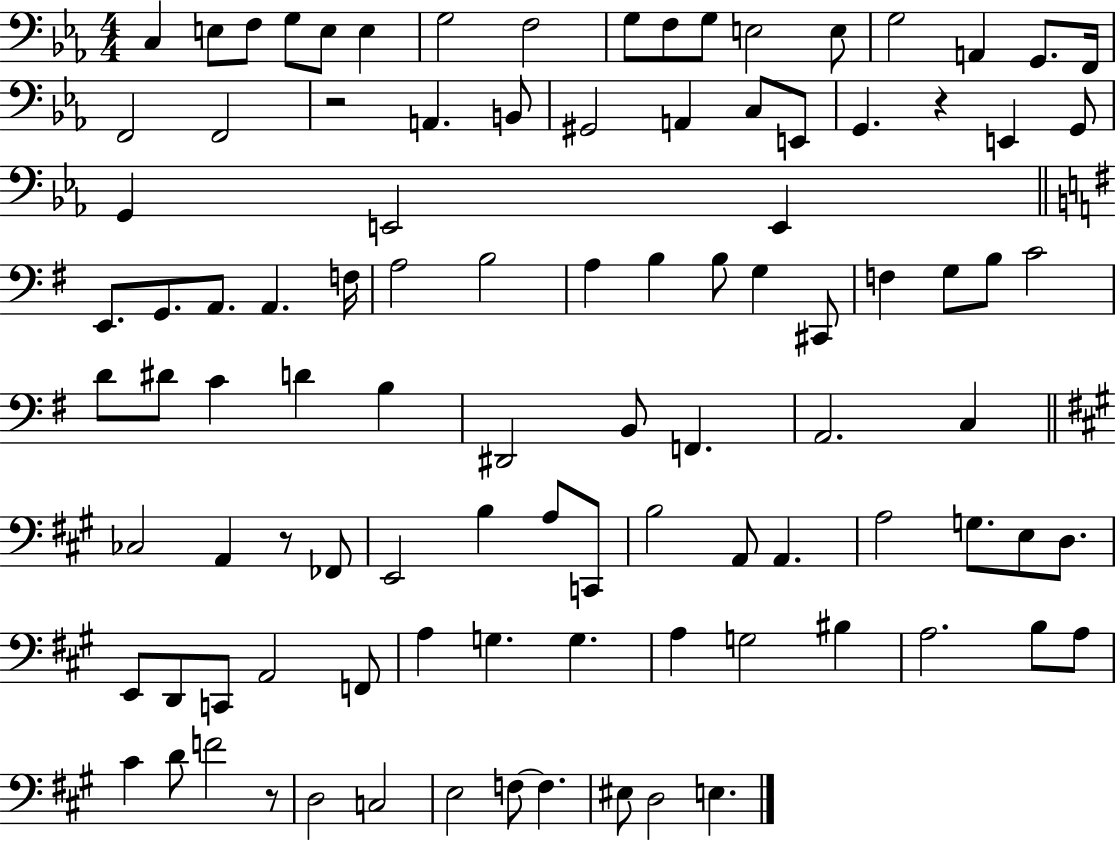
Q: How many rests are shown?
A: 4